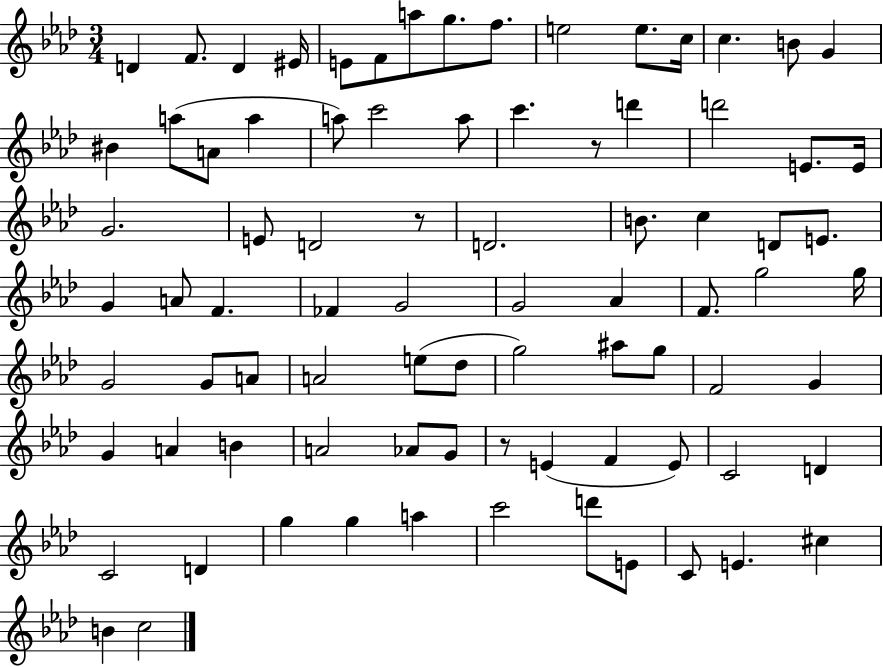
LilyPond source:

{
  \clef treble
  \numericTimeSignature
  \time 3/4
  \key aes \major
  d'4 f'8. d'4 eis'16 | e'8 f'8 a''8 g''8. f''8. | e''2 e''8. c''16 | c''4. b'8 g'4 | \break bis'4 a''8( a'8 a''4 | a''8) c'''2 a''8 | c'''4. r8 d'''4 | d'''2 e'8. e'16 | \break g'2. | e'8 d'2 r8 | d'2. | b'8. c''4 d'8 e'8. | \break g'4 a'8 f'4. | fes'4 g'2 | g'2 aes'4 | f'8. g''2 g''16 | \break g'2 g'8 a'8 | a'2 e''8( des''8 | g''2) ais''8 g''8 | f'2 g'4 | \break g'4 a'4 b'4 | a'2 aes'8 g'8 | r8 e'4( f'4 e'8) | c'2 d'4 | \break c'2 d'4 | g''4 g''4 a''4 | c'''2 d'''8 e'8 | c'8 e'4. cis''4 | \break b'4 c''2 | \bar "|."
}